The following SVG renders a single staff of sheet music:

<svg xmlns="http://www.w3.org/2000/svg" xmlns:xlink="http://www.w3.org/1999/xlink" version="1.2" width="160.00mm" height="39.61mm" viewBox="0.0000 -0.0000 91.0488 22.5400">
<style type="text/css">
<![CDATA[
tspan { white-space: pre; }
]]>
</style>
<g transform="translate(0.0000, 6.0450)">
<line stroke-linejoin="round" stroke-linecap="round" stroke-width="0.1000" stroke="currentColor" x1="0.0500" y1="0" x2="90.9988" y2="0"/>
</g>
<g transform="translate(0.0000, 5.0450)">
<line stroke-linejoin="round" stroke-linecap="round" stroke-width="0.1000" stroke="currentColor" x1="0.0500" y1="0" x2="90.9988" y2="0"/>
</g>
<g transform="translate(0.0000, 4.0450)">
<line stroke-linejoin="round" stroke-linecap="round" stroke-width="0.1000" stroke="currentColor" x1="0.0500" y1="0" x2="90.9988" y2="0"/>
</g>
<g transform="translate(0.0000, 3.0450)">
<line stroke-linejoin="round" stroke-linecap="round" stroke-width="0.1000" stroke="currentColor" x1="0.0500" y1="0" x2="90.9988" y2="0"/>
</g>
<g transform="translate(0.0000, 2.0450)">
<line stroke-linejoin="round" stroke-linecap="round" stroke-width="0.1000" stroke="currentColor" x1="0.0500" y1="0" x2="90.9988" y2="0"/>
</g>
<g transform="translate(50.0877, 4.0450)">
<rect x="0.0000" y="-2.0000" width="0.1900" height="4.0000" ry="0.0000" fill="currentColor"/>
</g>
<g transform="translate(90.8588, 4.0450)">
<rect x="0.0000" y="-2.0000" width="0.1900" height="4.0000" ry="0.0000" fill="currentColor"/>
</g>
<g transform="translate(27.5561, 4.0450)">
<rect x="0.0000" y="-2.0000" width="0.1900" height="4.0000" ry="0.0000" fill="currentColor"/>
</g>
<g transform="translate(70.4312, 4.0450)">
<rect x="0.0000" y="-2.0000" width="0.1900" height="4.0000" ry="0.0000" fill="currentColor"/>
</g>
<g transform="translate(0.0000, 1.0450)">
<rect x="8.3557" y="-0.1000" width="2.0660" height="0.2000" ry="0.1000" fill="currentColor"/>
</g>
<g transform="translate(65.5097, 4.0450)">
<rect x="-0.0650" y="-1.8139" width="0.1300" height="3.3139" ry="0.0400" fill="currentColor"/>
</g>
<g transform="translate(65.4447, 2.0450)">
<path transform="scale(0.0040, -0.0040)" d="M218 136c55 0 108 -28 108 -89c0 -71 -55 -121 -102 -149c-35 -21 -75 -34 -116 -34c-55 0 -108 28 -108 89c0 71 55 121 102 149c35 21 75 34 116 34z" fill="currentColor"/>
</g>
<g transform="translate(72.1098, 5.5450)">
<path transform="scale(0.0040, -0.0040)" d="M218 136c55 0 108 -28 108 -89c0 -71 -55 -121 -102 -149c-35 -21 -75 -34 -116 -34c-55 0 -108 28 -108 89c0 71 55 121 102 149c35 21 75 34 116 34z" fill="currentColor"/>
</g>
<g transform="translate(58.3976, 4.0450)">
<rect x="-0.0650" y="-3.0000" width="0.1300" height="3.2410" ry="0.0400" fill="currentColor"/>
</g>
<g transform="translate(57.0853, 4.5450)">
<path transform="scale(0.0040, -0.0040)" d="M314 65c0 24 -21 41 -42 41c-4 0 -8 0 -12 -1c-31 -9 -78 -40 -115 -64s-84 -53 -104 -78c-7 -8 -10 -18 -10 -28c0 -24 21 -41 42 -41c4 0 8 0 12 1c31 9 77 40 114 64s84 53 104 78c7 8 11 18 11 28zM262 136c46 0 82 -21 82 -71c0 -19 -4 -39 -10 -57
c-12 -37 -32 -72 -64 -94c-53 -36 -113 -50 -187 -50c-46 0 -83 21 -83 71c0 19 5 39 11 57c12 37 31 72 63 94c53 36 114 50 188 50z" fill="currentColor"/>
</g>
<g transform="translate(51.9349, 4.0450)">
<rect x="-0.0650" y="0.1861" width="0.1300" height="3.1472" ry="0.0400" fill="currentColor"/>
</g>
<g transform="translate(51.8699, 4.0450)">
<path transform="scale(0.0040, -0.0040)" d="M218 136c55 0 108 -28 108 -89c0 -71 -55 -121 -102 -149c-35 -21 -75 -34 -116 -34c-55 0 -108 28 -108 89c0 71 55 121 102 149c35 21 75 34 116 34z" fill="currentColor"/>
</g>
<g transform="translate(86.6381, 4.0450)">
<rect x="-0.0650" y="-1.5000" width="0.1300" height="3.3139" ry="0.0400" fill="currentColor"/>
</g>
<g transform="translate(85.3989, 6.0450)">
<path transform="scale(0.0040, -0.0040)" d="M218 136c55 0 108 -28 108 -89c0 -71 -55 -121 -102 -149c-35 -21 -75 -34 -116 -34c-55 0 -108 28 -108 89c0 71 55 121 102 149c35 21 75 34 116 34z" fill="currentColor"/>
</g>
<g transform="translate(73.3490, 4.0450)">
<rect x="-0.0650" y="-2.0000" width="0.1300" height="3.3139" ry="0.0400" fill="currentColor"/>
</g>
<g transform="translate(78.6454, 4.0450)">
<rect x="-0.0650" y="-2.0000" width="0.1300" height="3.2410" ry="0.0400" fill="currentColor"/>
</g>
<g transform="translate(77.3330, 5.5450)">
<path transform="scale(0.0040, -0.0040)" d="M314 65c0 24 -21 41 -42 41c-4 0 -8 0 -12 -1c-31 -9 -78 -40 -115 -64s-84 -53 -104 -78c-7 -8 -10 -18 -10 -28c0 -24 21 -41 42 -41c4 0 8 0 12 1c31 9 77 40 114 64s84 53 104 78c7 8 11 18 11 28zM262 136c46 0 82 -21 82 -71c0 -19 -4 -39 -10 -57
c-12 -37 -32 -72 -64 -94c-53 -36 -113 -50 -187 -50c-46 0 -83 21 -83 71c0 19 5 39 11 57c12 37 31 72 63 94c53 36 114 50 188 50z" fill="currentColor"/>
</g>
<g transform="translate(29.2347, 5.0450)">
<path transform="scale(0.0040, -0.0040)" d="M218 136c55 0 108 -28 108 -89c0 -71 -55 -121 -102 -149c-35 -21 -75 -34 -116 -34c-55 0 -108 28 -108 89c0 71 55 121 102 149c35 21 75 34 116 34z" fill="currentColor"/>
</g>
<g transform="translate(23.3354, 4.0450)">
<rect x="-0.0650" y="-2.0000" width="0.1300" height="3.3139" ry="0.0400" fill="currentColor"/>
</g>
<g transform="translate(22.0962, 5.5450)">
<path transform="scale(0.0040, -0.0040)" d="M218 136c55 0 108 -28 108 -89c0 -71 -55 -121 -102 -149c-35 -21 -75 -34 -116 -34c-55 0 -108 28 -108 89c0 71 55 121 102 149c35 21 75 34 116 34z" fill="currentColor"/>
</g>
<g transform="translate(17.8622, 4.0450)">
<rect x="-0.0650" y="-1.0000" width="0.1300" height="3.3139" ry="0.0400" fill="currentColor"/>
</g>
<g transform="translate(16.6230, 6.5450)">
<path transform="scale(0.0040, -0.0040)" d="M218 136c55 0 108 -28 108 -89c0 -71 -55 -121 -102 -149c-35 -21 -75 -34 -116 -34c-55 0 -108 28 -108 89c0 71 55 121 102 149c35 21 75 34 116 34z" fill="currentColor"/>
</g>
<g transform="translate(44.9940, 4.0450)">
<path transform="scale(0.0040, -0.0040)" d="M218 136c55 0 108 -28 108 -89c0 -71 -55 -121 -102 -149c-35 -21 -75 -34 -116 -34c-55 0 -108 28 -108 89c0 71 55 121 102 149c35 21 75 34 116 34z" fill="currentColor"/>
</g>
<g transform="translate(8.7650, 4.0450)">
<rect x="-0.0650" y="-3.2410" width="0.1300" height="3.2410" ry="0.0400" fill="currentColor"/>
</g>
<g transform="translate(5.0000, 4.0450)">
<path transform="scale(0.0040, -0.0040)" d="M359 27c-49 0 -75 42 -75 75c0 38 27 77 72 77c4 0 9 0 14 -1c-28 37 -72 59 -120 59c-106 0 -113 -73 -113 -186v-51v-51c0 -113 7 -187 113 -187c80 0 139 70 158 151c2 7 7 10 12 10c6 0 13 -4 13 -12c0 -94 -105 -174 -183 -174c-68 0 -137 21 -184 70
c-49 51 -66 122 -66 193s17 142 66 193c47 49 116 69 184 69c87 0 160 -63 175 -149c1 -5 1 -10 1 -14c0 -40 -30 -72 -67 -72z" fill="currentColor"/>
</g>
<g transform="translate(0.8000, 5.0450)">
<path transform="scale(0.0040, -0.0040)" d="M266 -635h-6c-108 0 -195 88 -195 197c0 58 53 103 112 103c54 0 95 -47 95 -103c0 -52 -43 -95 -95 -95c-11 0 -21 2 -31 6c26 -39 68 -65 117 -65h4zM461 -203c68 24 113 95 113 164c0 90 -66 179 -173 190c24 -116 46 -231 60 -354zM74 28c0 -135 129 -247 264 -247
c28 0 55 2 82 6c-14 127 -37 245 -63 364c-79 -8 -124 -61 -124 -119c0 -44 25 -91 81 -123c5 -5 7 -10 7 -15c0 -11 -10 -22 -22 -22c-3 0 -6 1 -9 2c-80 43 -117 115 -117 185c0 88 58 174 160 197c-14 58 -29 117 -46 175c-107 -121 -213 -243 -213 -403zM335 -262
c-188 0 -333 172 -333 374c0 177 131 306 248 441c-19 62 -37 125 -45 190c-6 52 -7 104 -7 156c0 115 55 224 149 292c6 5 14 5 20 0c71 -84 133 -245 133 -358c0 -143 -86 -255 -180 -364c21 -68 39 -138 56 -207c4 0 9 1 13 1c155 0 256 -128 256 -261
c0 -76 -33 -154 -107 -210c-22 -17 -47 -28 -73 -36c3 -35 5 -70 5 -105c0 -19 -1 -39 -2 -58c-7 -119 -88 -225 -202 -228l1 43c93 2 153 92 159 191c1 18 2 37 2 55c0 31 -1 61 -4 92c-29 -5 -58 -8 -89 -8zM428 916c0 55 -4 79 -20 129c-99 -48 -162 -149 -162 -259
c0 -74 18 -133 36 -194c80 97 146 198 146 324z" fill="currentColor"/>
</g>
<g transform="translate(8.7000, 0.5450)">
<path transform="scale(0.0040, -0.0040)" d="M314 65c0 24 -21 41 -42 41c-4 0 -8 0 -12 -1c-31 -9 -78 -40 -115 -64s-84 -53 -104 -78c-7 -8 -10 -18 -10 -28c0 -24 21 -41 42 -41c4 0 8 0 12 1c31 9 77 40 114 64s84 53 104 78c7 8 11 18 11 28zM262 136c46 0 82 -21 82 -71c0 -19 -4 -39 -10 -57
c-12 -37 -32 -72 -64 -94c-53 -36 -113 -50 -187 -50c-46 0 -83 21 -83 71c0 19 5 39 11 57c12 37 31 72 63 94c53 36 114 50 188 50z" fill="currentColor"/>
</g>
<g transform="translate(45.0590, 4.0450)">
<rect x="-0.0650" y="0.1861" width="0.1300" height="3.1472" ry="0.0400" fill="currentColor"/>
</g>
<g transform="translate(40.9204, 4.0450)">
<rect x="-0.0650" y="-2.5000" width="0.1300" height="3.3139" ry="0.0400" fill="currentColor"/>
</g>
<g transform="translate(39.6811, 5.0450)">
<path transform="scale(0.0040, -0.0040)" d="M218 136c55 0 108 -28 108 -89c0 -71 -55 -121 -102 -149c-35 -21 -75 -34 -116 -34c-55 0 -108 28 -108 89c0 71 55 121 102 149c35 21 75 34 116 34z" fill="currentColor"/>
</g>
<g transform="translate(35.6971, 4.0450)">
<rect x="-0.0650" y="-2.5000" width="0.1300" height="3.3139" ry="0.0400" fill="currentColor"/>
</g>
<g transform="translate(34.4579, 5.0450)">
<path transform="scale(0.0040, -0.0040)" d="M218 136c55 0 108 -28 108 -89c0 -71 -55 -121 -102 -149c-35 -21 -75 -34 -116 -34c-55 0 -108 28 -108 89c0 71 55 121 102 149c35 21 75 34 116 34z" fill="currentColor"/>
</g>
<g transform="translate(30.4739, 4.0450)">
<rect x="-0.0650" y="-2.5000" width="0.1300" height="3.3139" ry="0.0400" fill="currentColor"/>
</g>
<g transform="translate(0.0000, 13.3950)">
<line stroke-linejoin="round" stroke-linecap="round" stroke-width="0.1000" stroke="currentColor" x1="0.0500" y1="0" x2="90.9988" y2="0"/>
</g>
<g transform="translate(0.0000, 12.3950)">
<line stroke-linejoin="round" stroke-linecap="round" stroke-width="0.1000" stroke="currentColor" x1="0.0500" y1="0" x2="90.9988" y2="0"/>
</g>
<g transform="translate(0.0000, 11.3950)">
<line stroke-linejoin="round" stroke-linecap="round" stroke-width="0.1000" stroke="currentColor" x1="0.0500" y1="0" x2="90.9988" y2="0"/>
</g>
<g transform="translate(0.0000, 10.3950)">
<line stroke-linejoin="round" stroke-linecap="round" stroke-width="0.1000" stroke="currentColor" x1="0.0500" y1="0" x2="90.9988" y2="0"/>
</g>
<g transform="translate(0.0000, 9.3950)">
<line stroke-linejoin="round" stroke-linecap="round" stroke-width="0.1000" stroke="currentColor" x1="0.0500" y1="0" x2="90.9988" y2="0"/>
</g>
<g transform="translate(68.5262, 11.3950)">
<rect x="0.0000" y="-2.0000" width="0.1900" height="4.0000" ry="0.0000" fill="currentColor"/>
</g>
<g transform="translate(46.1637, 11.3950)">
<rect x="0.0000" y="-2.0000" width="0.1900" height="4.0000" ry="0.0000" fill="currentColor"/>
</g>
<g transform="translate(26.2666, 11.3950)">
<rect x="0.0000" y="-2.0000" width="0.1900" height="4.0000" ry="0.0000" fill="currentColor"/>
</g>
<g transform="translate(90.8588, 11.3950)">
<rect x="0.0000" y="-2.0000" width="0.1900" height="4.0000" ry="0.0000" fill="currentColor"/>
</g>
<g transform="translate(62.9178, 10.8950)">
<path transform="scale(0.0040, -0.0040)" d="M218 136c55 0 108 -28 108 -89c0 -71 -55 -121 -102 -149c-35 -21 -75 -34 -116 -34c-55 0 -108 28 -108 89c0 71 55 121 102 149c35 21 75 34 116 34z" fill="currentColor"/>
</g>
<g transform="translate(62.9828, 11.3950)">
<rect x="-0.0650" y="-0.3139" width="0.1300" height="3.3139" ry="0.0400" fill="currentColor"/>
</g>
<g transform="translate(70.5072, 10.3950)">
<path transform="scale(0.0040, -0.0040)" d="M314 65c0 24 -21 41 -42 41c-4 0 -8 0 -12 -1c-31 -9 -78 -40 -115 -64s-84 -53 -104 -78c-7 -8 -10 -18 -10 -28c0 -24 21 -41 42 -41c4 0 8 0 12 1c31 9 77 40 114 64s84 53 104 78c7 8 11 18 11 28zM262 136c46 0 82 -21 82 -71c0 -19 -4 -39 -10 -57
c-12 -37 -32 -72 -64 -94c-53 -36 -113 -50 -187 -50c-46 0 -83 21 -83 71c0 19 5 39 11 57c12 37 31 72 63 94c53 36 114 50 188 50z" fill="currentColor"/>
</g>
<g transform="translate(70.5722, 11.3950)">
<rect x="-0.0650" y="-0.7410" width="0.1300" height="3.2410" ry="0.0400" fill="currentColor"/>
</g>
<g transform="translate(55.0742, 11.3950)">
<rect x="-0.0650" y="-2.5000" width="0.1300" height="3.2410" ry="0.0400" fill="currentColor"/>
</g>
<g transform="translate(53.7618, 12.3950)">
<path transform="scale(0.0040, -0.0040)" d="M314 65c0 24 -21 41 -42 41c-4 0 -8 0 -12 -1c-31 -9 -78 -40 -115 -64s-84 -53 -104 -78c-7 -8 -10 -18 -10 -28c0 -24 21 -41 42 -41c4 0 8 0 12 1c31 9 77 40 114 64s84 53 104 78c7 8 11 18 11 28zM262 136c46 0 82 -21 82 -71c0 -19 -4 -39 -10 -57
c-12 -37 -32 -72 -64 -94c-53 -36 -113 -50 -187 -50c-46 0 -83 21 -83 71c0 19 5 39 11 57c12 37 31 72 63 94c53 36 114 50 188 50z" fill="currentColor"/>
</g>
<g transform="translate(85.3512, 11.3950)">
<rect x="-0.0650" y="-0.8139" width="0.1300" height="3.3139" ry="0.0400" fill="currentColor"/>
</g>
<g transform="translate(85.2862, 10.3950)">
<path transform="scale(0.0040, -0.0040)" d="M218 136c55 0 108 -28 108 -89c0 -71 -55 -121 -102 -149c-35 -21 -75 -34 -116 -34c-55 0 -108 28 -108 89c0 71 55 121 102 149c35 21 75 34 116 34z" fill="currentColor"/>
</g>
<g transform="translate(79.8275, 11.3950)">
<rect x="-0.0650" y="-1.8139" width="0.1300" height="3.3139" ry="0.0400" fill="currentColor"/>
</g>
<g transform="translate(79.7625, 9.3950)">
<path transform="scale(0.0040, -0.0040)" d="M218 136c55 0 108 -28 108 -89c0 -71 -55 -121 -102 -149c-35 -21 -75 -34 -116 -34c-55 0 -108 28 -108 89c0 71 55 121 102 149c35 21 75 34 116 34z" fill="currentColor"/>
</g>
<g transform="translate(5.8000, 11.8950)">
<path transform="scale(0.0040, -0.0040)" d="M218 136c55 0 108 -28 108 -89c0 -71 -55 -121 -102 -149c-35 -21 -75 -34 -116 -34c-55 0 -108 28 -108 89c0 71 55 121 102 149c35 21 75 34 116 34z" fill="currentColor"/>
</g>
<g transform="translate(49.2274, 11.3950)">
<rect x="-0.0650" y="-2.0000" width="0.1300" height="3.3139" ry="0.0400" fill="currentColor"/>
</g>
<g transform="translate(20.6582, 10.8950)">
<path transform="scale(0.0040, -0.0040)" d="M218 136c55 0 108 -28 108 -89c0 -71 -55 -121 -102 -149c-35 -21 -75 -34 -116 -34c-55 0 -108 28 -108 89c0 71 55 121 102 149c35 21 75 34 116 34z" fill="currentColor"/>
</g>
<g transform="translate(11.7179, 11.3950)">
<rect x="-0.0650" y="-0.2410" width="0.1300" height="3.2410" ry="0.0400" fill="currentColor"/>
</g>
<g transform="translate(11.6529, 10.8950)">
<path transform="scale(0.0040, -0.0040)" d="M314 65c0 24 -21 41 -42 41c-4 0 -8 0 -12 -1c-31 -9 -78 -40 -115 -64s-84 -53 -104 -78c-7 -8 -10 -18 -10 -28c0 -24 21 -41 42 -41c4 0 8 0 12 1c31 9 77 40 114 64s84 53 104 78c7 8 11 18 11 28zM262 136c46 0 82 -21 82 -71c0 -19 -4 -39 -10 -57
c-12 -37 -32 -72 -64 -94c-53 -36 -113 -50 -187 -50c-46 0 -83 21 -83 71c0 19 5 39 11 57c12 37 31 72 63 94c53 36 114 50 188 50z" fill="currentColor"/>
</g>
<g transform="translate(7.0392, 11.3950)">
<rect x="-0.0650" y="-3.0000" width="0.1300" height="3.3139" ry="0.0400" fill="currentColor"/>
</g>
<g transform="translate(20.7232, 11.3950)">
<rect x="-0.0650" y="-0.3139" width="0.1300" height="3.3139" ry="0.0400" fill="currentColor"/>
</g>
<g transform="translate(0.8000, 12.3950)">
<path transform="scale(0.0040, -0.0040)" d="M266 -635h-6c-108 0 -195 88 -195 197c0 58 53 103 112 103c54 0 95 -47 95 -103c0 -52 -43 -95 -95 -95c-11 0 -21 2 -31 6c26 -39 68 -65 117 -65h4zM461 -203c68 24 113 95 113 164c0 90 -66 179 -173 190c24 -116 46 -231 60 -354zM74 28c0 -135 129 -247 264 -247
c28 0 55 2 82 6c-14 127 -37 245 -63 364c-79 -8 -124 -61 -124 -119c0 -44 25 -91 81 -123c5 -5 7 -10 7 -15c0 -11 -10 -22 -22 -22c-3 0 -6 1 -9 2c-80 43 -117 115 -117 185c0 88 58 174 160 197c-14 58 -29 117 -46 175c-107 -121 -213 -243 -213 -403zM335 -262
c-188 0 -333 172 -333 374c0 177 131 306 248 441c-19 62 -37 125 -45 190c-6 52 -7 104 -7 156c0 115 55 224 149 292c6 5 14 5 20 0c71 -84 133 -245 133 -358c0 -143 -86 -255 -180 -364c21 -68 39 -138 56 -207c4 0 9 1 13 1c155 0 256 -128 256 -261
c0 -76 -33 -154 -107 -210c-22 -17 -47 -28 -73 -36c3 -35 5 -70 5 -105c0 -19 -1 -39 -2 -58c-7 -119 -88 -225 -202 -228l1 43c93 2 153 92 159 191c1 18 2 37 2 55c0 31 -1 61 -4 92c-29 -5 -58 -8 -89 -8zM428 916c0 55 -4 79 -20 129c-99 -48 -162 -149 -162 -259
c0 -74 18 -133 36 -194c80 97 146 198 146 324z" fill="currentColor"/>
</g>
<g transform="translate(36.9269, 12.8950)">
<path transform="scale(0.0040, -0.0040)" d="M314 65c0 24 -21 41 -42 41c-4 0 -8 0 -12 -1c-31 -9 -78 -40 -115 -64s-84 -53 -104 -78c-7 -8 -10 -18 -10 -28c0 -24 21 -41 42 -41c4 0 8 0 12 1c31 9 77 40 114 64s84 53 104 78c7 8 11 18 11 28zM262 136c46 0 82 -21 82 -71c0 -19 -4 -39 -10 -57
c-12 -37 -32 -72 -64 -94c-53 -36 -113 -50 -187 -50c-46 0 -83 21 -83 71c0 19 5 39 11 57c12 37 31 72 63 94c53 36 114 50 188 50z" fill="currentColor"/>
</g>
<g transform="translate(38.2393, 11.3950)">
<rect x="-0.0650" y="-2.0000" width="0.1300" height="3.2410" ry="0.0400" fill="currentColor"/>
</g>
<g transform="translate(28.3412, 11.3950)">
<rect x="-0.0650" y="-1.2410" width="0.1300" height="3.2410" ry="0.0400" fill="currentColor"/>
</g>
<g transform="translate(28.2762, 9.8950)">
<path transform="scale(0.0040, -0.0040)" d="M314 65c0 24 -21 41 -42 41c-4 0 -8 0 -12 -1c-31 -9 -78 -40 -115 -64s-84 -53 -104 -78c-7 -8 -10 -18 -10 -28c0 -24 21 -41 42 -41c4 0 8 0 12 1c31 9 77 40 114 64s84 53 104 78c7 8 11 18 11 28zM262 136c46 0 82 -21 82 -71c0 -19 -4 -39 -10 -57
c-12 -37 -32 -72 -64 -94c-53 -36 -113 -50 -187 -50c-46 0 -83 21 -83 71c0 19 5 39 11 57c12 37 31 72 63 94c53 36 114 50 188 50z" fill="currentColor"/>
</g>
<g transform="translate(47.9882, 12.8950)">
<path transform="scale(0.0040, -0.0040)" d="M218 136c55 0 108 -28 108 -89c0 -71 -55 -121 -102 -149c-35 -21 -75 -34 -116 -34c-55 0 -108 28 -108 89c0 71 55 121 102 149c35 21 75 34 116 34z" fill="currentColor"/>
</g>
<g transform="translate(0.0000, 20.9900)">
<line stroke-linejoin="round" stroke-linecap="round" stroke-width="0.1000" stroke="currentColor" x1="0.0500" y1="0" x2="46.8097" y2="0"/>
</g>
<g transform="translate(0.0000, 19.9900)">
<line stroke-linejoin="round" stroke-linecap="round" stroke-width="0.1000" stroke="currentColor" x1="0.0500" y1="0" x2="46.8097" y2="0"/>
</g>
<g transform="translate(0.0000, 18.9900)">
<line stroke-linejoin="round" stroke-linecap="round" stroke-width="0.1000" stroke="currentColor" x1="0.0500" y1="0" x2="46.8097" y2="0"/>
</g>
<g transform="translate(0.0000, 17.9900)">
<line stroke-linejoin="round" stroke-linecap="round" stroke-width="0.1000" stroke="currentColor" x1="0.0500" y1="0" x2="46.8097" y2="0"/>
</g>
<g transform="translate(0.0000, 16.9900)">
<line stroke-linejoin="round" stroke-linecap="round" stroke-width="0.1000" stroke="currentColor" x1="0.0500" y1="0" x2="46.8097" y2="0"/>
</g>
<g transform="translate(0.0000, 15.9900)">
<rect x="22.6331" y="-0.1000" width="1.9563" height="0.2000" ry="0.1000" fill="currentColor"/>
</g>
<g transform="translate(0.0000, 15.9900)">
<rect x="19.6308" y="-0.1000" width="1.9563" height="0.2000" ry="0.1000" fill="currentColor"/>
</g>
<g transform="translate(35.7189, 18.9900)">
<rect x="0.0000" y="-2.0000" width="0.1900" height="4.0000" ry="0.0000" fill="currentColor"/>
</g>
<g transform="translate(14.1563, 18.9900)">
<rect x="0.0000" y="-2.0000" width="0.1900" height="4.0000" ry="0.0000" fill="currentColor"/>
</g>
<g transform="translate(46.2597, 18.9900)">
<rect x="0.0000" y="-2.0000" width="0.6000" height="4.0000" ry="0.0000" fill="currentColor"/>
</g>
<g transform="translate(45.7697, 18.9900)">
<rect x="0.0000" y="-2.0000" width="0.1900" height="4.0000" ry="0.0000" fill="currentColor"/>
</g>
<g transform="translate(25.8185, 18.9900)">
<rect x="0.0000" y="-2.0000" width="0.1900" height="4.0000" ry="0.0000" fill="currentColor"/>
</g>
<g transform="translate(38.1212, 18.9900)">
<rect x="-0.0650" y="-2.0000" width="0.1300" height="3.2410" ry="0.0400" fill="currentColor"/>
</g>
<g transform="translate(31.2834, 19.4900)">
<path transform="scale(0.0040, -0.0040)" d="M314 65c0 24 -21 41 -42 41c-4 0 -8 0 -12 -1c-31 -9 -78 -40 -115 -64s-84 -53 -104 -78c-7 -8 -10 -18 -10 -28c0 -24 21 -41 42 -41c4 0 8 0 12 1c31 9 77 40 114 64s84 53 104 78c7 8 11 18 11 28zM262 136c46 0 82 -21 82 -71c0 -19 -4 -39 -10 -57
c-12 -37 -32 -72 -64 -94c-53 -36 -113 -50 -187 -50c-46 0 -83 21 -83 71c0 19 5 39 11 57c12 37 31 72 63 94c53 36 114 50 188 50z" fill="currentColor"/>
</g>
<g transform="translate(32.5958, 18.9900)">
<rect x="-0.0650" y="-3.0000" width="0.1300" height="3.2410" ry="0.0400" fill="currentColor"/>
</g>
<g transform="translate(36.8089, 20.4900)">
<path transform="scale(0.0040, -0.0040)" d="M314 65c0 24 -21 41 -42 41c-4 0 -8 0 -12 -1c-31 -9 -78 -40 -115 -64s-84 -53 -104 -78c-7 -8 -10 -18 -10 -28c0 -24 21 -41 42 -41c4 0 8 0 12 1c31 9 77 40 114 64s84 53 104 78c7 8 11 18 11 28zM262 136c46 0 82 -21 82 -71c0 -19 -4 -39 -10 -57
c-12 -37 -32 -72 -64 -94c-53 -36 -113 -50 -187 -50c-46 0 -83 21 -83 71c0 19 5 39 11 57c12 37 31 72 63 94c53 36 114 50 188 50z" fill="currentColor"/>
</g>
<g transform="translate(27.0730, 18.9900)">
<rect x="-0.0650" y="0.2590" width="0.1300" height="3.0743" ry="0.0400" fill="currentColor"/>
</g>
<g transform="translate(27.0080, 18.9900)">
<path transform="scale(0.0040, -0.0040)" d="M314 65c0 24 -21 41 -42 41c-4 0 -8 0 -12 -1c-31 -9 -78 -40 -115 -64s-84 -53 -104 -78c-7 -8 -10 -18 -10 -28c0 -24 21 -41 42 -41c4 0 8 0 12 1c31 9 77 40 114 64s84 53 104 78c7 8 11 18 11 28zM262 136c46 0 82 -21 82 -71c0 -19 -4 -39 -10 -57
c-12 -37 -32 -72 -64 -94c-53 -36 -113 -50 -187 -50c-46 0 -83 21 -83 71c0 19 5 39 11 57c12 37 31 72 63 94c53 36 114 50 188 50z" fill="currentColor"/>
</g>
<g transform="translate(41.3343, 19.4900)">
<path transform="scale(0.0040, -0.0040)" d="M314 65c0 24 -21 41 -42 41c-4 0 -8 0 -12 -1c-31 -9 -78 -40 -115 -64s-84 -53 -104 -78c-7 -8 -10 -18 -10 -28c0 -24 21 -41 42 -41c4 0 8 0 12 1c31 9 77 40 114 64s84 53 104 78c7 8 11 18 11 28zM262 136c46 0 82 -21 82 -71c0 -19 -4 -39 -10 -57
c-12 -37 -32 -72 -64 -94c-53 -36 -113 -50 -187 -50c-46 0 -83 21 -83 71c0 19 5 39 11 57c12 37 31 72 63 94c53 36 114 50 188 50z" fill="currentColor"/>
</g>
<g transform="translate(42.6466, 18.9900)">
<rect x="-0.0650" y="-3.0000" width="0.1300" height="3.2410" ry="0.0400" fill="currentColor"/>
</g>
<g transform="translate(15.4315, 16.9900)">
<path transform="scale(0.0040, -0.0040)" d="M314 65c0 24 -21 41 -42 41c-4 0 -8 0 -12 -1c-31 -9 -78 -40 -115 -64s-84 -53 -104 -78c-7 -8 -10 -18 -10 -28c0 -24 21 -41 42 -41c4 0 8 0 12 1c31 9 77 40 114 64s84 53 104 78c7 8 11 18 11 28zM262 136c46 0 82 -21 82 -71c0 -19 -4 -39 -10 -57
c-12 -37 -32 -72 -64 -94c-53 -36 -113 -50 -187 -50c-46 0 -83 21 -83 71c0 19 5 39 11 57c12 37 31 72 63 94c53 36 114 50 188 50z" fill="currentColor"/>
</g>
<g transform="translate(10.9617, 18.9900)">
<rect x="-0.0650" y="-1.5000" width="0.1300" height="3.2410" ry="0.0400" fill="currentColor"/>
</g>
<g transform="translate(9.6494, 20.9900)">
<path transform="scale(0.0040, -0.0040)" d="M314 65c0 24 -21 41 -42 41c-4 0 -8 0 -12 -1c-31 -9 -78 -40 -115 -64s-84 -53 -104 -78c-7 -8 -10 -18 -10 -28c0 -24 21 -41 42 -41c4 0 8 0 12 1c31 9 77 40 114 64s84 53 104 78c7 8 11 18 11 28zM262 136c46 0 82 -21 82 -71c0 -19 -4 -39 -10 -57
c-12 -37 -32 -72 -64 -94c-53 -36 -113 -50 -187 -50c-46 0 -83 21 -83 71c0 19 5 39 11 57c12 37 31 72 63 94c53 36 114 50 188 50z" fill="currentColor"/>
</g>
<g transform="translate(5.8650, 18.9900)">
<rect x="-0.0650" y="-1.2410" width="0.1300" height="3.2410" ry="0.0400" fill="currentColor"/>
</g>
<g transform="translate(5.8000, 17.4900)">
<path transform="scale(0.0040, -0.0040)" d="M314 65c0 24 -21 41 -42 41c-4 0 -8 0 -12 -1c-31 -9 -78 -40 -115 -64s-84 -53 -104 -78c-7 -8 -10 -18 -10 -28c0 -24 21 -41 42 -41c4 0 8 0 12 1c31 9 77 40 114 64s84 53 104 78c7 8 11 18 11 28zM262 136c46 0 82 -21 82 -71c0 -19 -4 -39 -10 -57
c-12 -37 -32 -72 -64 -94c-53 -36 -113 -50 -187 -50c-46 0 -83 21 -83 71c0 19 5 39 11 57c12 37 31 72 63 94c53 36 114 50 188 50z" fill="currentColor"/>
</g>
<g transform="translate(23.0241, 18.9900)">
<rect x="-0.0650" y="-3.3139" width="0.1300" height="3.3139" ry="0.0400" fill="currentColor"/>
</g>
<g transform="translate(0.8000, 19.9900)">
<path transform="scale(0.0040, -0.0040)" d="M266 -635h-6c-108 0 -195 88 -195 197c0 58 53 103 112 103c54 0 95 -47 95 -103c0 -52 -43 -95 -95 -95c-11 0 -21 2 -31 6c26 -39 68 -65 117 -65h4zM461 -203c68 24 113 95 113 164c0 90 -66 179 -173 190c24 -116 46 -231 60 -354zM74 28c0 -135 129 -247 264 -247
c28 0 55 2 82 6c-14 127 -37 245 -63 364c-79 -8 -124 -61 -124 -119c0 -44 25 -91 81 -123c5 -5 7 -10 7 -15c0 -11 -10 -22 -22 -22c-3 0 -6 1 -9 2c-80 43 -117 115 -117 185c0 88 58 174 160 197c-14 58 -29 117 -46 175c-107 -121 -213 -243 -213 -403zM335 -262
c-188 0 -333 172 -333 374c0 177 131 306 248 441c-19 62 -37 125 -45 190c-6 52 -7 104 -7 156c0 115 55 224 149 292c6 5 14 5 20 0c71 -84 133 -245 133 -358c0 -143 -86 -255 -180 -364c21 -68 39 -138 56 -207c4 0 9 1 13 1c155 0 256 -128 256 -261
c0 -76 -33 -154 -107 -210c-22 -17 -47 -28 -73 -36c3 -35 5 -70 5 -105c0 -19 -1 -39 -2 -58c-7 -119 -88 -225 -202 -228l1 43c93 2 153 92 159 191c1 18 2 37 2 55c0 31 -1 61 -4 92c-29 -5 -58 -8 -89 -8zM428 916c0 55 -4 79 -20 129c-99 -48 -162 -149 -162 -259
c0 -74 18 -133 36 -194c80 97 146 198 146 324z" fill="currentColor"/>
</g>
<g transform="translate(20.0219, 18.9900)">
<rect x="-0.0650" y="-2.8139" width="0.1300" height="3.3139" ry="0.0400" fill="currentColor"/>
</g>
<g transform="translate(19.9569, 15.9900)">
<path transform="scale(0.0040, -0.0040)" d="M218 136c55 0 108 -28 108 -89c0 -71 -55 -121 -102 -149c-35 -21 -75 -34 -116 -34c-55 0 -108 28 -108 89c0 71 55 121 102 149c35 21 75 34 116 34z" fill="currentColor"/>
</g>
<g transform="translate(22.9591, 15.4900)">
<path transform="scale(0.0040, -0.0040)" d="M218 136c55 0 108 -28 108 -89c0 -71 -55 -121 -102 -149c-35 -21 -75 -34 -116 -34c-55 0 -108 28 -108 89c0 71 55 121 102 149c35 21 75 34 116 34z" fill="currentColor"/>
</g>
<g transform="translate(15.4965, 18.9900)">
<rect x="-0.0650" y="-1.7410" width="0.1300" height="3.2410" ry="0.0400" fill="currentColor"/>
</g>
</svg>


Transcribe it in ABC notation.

X:1
T:
M:C
L:1/8
K:C
b4 D2 F2 | G2 G2 G2 B2 | B2 A4 f2 | F2 F4 E2 |
A2 c4 c2 | e4 F4 | F2 G4 c2 | d4 f2 d2 |
e4 E4 | f4 a2 b2 | B4 A4 | F4 A4 |]